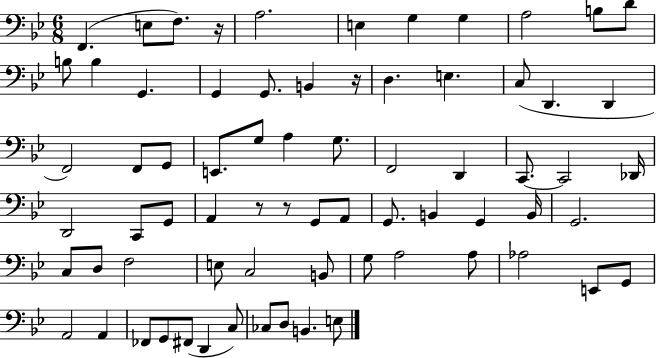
{
  \clef bass
  \numericTimeSignature
  \time 6/8
  \key bes \major
  f,4.( e8 f8.) r16 | a2. | e4 g4 g4 | a2 b8 d'8 | \break b8 b4 g,4. | g,4 g,8. b,4 r16 | d4. e4. | c8( d,4. d,4 | \break f,2) f,8 g,8 | e,8. g8 a4 g8. | f,2 d,4 | c,8.~ c,2 des,16 | \break d,2 c,8 g,8 | a,4 r8 r8 g,8 a,8 | g,8. b,4 g,4 b,16 | g,2. | \break c8 d8 f2 | e8 c2 b,8 | g8 a2 a8 | aes2 e,8 g,8 | \break a,2 a,4 | fes,8 g,8 fis,8( d,4 c8) | ces8 d8 b,4. e8 | \bar "|."
}